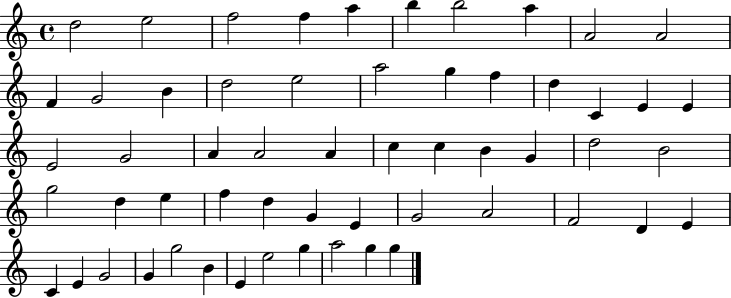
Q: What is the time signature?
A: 4/4